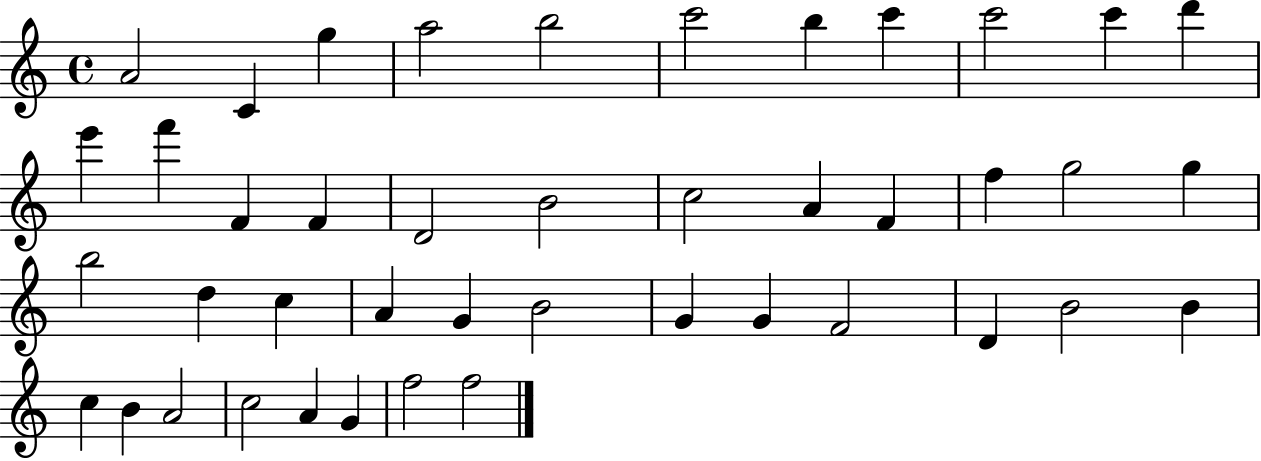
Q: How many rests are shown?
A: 0